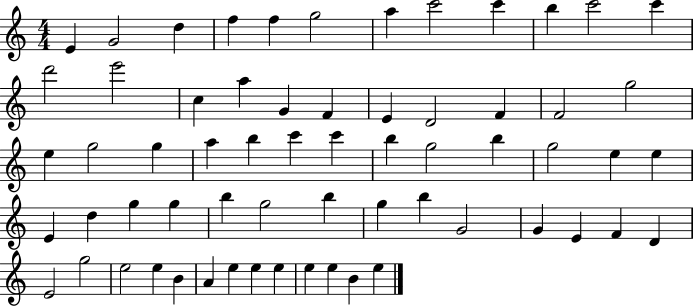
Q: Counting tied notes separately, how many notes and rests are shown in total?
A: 63